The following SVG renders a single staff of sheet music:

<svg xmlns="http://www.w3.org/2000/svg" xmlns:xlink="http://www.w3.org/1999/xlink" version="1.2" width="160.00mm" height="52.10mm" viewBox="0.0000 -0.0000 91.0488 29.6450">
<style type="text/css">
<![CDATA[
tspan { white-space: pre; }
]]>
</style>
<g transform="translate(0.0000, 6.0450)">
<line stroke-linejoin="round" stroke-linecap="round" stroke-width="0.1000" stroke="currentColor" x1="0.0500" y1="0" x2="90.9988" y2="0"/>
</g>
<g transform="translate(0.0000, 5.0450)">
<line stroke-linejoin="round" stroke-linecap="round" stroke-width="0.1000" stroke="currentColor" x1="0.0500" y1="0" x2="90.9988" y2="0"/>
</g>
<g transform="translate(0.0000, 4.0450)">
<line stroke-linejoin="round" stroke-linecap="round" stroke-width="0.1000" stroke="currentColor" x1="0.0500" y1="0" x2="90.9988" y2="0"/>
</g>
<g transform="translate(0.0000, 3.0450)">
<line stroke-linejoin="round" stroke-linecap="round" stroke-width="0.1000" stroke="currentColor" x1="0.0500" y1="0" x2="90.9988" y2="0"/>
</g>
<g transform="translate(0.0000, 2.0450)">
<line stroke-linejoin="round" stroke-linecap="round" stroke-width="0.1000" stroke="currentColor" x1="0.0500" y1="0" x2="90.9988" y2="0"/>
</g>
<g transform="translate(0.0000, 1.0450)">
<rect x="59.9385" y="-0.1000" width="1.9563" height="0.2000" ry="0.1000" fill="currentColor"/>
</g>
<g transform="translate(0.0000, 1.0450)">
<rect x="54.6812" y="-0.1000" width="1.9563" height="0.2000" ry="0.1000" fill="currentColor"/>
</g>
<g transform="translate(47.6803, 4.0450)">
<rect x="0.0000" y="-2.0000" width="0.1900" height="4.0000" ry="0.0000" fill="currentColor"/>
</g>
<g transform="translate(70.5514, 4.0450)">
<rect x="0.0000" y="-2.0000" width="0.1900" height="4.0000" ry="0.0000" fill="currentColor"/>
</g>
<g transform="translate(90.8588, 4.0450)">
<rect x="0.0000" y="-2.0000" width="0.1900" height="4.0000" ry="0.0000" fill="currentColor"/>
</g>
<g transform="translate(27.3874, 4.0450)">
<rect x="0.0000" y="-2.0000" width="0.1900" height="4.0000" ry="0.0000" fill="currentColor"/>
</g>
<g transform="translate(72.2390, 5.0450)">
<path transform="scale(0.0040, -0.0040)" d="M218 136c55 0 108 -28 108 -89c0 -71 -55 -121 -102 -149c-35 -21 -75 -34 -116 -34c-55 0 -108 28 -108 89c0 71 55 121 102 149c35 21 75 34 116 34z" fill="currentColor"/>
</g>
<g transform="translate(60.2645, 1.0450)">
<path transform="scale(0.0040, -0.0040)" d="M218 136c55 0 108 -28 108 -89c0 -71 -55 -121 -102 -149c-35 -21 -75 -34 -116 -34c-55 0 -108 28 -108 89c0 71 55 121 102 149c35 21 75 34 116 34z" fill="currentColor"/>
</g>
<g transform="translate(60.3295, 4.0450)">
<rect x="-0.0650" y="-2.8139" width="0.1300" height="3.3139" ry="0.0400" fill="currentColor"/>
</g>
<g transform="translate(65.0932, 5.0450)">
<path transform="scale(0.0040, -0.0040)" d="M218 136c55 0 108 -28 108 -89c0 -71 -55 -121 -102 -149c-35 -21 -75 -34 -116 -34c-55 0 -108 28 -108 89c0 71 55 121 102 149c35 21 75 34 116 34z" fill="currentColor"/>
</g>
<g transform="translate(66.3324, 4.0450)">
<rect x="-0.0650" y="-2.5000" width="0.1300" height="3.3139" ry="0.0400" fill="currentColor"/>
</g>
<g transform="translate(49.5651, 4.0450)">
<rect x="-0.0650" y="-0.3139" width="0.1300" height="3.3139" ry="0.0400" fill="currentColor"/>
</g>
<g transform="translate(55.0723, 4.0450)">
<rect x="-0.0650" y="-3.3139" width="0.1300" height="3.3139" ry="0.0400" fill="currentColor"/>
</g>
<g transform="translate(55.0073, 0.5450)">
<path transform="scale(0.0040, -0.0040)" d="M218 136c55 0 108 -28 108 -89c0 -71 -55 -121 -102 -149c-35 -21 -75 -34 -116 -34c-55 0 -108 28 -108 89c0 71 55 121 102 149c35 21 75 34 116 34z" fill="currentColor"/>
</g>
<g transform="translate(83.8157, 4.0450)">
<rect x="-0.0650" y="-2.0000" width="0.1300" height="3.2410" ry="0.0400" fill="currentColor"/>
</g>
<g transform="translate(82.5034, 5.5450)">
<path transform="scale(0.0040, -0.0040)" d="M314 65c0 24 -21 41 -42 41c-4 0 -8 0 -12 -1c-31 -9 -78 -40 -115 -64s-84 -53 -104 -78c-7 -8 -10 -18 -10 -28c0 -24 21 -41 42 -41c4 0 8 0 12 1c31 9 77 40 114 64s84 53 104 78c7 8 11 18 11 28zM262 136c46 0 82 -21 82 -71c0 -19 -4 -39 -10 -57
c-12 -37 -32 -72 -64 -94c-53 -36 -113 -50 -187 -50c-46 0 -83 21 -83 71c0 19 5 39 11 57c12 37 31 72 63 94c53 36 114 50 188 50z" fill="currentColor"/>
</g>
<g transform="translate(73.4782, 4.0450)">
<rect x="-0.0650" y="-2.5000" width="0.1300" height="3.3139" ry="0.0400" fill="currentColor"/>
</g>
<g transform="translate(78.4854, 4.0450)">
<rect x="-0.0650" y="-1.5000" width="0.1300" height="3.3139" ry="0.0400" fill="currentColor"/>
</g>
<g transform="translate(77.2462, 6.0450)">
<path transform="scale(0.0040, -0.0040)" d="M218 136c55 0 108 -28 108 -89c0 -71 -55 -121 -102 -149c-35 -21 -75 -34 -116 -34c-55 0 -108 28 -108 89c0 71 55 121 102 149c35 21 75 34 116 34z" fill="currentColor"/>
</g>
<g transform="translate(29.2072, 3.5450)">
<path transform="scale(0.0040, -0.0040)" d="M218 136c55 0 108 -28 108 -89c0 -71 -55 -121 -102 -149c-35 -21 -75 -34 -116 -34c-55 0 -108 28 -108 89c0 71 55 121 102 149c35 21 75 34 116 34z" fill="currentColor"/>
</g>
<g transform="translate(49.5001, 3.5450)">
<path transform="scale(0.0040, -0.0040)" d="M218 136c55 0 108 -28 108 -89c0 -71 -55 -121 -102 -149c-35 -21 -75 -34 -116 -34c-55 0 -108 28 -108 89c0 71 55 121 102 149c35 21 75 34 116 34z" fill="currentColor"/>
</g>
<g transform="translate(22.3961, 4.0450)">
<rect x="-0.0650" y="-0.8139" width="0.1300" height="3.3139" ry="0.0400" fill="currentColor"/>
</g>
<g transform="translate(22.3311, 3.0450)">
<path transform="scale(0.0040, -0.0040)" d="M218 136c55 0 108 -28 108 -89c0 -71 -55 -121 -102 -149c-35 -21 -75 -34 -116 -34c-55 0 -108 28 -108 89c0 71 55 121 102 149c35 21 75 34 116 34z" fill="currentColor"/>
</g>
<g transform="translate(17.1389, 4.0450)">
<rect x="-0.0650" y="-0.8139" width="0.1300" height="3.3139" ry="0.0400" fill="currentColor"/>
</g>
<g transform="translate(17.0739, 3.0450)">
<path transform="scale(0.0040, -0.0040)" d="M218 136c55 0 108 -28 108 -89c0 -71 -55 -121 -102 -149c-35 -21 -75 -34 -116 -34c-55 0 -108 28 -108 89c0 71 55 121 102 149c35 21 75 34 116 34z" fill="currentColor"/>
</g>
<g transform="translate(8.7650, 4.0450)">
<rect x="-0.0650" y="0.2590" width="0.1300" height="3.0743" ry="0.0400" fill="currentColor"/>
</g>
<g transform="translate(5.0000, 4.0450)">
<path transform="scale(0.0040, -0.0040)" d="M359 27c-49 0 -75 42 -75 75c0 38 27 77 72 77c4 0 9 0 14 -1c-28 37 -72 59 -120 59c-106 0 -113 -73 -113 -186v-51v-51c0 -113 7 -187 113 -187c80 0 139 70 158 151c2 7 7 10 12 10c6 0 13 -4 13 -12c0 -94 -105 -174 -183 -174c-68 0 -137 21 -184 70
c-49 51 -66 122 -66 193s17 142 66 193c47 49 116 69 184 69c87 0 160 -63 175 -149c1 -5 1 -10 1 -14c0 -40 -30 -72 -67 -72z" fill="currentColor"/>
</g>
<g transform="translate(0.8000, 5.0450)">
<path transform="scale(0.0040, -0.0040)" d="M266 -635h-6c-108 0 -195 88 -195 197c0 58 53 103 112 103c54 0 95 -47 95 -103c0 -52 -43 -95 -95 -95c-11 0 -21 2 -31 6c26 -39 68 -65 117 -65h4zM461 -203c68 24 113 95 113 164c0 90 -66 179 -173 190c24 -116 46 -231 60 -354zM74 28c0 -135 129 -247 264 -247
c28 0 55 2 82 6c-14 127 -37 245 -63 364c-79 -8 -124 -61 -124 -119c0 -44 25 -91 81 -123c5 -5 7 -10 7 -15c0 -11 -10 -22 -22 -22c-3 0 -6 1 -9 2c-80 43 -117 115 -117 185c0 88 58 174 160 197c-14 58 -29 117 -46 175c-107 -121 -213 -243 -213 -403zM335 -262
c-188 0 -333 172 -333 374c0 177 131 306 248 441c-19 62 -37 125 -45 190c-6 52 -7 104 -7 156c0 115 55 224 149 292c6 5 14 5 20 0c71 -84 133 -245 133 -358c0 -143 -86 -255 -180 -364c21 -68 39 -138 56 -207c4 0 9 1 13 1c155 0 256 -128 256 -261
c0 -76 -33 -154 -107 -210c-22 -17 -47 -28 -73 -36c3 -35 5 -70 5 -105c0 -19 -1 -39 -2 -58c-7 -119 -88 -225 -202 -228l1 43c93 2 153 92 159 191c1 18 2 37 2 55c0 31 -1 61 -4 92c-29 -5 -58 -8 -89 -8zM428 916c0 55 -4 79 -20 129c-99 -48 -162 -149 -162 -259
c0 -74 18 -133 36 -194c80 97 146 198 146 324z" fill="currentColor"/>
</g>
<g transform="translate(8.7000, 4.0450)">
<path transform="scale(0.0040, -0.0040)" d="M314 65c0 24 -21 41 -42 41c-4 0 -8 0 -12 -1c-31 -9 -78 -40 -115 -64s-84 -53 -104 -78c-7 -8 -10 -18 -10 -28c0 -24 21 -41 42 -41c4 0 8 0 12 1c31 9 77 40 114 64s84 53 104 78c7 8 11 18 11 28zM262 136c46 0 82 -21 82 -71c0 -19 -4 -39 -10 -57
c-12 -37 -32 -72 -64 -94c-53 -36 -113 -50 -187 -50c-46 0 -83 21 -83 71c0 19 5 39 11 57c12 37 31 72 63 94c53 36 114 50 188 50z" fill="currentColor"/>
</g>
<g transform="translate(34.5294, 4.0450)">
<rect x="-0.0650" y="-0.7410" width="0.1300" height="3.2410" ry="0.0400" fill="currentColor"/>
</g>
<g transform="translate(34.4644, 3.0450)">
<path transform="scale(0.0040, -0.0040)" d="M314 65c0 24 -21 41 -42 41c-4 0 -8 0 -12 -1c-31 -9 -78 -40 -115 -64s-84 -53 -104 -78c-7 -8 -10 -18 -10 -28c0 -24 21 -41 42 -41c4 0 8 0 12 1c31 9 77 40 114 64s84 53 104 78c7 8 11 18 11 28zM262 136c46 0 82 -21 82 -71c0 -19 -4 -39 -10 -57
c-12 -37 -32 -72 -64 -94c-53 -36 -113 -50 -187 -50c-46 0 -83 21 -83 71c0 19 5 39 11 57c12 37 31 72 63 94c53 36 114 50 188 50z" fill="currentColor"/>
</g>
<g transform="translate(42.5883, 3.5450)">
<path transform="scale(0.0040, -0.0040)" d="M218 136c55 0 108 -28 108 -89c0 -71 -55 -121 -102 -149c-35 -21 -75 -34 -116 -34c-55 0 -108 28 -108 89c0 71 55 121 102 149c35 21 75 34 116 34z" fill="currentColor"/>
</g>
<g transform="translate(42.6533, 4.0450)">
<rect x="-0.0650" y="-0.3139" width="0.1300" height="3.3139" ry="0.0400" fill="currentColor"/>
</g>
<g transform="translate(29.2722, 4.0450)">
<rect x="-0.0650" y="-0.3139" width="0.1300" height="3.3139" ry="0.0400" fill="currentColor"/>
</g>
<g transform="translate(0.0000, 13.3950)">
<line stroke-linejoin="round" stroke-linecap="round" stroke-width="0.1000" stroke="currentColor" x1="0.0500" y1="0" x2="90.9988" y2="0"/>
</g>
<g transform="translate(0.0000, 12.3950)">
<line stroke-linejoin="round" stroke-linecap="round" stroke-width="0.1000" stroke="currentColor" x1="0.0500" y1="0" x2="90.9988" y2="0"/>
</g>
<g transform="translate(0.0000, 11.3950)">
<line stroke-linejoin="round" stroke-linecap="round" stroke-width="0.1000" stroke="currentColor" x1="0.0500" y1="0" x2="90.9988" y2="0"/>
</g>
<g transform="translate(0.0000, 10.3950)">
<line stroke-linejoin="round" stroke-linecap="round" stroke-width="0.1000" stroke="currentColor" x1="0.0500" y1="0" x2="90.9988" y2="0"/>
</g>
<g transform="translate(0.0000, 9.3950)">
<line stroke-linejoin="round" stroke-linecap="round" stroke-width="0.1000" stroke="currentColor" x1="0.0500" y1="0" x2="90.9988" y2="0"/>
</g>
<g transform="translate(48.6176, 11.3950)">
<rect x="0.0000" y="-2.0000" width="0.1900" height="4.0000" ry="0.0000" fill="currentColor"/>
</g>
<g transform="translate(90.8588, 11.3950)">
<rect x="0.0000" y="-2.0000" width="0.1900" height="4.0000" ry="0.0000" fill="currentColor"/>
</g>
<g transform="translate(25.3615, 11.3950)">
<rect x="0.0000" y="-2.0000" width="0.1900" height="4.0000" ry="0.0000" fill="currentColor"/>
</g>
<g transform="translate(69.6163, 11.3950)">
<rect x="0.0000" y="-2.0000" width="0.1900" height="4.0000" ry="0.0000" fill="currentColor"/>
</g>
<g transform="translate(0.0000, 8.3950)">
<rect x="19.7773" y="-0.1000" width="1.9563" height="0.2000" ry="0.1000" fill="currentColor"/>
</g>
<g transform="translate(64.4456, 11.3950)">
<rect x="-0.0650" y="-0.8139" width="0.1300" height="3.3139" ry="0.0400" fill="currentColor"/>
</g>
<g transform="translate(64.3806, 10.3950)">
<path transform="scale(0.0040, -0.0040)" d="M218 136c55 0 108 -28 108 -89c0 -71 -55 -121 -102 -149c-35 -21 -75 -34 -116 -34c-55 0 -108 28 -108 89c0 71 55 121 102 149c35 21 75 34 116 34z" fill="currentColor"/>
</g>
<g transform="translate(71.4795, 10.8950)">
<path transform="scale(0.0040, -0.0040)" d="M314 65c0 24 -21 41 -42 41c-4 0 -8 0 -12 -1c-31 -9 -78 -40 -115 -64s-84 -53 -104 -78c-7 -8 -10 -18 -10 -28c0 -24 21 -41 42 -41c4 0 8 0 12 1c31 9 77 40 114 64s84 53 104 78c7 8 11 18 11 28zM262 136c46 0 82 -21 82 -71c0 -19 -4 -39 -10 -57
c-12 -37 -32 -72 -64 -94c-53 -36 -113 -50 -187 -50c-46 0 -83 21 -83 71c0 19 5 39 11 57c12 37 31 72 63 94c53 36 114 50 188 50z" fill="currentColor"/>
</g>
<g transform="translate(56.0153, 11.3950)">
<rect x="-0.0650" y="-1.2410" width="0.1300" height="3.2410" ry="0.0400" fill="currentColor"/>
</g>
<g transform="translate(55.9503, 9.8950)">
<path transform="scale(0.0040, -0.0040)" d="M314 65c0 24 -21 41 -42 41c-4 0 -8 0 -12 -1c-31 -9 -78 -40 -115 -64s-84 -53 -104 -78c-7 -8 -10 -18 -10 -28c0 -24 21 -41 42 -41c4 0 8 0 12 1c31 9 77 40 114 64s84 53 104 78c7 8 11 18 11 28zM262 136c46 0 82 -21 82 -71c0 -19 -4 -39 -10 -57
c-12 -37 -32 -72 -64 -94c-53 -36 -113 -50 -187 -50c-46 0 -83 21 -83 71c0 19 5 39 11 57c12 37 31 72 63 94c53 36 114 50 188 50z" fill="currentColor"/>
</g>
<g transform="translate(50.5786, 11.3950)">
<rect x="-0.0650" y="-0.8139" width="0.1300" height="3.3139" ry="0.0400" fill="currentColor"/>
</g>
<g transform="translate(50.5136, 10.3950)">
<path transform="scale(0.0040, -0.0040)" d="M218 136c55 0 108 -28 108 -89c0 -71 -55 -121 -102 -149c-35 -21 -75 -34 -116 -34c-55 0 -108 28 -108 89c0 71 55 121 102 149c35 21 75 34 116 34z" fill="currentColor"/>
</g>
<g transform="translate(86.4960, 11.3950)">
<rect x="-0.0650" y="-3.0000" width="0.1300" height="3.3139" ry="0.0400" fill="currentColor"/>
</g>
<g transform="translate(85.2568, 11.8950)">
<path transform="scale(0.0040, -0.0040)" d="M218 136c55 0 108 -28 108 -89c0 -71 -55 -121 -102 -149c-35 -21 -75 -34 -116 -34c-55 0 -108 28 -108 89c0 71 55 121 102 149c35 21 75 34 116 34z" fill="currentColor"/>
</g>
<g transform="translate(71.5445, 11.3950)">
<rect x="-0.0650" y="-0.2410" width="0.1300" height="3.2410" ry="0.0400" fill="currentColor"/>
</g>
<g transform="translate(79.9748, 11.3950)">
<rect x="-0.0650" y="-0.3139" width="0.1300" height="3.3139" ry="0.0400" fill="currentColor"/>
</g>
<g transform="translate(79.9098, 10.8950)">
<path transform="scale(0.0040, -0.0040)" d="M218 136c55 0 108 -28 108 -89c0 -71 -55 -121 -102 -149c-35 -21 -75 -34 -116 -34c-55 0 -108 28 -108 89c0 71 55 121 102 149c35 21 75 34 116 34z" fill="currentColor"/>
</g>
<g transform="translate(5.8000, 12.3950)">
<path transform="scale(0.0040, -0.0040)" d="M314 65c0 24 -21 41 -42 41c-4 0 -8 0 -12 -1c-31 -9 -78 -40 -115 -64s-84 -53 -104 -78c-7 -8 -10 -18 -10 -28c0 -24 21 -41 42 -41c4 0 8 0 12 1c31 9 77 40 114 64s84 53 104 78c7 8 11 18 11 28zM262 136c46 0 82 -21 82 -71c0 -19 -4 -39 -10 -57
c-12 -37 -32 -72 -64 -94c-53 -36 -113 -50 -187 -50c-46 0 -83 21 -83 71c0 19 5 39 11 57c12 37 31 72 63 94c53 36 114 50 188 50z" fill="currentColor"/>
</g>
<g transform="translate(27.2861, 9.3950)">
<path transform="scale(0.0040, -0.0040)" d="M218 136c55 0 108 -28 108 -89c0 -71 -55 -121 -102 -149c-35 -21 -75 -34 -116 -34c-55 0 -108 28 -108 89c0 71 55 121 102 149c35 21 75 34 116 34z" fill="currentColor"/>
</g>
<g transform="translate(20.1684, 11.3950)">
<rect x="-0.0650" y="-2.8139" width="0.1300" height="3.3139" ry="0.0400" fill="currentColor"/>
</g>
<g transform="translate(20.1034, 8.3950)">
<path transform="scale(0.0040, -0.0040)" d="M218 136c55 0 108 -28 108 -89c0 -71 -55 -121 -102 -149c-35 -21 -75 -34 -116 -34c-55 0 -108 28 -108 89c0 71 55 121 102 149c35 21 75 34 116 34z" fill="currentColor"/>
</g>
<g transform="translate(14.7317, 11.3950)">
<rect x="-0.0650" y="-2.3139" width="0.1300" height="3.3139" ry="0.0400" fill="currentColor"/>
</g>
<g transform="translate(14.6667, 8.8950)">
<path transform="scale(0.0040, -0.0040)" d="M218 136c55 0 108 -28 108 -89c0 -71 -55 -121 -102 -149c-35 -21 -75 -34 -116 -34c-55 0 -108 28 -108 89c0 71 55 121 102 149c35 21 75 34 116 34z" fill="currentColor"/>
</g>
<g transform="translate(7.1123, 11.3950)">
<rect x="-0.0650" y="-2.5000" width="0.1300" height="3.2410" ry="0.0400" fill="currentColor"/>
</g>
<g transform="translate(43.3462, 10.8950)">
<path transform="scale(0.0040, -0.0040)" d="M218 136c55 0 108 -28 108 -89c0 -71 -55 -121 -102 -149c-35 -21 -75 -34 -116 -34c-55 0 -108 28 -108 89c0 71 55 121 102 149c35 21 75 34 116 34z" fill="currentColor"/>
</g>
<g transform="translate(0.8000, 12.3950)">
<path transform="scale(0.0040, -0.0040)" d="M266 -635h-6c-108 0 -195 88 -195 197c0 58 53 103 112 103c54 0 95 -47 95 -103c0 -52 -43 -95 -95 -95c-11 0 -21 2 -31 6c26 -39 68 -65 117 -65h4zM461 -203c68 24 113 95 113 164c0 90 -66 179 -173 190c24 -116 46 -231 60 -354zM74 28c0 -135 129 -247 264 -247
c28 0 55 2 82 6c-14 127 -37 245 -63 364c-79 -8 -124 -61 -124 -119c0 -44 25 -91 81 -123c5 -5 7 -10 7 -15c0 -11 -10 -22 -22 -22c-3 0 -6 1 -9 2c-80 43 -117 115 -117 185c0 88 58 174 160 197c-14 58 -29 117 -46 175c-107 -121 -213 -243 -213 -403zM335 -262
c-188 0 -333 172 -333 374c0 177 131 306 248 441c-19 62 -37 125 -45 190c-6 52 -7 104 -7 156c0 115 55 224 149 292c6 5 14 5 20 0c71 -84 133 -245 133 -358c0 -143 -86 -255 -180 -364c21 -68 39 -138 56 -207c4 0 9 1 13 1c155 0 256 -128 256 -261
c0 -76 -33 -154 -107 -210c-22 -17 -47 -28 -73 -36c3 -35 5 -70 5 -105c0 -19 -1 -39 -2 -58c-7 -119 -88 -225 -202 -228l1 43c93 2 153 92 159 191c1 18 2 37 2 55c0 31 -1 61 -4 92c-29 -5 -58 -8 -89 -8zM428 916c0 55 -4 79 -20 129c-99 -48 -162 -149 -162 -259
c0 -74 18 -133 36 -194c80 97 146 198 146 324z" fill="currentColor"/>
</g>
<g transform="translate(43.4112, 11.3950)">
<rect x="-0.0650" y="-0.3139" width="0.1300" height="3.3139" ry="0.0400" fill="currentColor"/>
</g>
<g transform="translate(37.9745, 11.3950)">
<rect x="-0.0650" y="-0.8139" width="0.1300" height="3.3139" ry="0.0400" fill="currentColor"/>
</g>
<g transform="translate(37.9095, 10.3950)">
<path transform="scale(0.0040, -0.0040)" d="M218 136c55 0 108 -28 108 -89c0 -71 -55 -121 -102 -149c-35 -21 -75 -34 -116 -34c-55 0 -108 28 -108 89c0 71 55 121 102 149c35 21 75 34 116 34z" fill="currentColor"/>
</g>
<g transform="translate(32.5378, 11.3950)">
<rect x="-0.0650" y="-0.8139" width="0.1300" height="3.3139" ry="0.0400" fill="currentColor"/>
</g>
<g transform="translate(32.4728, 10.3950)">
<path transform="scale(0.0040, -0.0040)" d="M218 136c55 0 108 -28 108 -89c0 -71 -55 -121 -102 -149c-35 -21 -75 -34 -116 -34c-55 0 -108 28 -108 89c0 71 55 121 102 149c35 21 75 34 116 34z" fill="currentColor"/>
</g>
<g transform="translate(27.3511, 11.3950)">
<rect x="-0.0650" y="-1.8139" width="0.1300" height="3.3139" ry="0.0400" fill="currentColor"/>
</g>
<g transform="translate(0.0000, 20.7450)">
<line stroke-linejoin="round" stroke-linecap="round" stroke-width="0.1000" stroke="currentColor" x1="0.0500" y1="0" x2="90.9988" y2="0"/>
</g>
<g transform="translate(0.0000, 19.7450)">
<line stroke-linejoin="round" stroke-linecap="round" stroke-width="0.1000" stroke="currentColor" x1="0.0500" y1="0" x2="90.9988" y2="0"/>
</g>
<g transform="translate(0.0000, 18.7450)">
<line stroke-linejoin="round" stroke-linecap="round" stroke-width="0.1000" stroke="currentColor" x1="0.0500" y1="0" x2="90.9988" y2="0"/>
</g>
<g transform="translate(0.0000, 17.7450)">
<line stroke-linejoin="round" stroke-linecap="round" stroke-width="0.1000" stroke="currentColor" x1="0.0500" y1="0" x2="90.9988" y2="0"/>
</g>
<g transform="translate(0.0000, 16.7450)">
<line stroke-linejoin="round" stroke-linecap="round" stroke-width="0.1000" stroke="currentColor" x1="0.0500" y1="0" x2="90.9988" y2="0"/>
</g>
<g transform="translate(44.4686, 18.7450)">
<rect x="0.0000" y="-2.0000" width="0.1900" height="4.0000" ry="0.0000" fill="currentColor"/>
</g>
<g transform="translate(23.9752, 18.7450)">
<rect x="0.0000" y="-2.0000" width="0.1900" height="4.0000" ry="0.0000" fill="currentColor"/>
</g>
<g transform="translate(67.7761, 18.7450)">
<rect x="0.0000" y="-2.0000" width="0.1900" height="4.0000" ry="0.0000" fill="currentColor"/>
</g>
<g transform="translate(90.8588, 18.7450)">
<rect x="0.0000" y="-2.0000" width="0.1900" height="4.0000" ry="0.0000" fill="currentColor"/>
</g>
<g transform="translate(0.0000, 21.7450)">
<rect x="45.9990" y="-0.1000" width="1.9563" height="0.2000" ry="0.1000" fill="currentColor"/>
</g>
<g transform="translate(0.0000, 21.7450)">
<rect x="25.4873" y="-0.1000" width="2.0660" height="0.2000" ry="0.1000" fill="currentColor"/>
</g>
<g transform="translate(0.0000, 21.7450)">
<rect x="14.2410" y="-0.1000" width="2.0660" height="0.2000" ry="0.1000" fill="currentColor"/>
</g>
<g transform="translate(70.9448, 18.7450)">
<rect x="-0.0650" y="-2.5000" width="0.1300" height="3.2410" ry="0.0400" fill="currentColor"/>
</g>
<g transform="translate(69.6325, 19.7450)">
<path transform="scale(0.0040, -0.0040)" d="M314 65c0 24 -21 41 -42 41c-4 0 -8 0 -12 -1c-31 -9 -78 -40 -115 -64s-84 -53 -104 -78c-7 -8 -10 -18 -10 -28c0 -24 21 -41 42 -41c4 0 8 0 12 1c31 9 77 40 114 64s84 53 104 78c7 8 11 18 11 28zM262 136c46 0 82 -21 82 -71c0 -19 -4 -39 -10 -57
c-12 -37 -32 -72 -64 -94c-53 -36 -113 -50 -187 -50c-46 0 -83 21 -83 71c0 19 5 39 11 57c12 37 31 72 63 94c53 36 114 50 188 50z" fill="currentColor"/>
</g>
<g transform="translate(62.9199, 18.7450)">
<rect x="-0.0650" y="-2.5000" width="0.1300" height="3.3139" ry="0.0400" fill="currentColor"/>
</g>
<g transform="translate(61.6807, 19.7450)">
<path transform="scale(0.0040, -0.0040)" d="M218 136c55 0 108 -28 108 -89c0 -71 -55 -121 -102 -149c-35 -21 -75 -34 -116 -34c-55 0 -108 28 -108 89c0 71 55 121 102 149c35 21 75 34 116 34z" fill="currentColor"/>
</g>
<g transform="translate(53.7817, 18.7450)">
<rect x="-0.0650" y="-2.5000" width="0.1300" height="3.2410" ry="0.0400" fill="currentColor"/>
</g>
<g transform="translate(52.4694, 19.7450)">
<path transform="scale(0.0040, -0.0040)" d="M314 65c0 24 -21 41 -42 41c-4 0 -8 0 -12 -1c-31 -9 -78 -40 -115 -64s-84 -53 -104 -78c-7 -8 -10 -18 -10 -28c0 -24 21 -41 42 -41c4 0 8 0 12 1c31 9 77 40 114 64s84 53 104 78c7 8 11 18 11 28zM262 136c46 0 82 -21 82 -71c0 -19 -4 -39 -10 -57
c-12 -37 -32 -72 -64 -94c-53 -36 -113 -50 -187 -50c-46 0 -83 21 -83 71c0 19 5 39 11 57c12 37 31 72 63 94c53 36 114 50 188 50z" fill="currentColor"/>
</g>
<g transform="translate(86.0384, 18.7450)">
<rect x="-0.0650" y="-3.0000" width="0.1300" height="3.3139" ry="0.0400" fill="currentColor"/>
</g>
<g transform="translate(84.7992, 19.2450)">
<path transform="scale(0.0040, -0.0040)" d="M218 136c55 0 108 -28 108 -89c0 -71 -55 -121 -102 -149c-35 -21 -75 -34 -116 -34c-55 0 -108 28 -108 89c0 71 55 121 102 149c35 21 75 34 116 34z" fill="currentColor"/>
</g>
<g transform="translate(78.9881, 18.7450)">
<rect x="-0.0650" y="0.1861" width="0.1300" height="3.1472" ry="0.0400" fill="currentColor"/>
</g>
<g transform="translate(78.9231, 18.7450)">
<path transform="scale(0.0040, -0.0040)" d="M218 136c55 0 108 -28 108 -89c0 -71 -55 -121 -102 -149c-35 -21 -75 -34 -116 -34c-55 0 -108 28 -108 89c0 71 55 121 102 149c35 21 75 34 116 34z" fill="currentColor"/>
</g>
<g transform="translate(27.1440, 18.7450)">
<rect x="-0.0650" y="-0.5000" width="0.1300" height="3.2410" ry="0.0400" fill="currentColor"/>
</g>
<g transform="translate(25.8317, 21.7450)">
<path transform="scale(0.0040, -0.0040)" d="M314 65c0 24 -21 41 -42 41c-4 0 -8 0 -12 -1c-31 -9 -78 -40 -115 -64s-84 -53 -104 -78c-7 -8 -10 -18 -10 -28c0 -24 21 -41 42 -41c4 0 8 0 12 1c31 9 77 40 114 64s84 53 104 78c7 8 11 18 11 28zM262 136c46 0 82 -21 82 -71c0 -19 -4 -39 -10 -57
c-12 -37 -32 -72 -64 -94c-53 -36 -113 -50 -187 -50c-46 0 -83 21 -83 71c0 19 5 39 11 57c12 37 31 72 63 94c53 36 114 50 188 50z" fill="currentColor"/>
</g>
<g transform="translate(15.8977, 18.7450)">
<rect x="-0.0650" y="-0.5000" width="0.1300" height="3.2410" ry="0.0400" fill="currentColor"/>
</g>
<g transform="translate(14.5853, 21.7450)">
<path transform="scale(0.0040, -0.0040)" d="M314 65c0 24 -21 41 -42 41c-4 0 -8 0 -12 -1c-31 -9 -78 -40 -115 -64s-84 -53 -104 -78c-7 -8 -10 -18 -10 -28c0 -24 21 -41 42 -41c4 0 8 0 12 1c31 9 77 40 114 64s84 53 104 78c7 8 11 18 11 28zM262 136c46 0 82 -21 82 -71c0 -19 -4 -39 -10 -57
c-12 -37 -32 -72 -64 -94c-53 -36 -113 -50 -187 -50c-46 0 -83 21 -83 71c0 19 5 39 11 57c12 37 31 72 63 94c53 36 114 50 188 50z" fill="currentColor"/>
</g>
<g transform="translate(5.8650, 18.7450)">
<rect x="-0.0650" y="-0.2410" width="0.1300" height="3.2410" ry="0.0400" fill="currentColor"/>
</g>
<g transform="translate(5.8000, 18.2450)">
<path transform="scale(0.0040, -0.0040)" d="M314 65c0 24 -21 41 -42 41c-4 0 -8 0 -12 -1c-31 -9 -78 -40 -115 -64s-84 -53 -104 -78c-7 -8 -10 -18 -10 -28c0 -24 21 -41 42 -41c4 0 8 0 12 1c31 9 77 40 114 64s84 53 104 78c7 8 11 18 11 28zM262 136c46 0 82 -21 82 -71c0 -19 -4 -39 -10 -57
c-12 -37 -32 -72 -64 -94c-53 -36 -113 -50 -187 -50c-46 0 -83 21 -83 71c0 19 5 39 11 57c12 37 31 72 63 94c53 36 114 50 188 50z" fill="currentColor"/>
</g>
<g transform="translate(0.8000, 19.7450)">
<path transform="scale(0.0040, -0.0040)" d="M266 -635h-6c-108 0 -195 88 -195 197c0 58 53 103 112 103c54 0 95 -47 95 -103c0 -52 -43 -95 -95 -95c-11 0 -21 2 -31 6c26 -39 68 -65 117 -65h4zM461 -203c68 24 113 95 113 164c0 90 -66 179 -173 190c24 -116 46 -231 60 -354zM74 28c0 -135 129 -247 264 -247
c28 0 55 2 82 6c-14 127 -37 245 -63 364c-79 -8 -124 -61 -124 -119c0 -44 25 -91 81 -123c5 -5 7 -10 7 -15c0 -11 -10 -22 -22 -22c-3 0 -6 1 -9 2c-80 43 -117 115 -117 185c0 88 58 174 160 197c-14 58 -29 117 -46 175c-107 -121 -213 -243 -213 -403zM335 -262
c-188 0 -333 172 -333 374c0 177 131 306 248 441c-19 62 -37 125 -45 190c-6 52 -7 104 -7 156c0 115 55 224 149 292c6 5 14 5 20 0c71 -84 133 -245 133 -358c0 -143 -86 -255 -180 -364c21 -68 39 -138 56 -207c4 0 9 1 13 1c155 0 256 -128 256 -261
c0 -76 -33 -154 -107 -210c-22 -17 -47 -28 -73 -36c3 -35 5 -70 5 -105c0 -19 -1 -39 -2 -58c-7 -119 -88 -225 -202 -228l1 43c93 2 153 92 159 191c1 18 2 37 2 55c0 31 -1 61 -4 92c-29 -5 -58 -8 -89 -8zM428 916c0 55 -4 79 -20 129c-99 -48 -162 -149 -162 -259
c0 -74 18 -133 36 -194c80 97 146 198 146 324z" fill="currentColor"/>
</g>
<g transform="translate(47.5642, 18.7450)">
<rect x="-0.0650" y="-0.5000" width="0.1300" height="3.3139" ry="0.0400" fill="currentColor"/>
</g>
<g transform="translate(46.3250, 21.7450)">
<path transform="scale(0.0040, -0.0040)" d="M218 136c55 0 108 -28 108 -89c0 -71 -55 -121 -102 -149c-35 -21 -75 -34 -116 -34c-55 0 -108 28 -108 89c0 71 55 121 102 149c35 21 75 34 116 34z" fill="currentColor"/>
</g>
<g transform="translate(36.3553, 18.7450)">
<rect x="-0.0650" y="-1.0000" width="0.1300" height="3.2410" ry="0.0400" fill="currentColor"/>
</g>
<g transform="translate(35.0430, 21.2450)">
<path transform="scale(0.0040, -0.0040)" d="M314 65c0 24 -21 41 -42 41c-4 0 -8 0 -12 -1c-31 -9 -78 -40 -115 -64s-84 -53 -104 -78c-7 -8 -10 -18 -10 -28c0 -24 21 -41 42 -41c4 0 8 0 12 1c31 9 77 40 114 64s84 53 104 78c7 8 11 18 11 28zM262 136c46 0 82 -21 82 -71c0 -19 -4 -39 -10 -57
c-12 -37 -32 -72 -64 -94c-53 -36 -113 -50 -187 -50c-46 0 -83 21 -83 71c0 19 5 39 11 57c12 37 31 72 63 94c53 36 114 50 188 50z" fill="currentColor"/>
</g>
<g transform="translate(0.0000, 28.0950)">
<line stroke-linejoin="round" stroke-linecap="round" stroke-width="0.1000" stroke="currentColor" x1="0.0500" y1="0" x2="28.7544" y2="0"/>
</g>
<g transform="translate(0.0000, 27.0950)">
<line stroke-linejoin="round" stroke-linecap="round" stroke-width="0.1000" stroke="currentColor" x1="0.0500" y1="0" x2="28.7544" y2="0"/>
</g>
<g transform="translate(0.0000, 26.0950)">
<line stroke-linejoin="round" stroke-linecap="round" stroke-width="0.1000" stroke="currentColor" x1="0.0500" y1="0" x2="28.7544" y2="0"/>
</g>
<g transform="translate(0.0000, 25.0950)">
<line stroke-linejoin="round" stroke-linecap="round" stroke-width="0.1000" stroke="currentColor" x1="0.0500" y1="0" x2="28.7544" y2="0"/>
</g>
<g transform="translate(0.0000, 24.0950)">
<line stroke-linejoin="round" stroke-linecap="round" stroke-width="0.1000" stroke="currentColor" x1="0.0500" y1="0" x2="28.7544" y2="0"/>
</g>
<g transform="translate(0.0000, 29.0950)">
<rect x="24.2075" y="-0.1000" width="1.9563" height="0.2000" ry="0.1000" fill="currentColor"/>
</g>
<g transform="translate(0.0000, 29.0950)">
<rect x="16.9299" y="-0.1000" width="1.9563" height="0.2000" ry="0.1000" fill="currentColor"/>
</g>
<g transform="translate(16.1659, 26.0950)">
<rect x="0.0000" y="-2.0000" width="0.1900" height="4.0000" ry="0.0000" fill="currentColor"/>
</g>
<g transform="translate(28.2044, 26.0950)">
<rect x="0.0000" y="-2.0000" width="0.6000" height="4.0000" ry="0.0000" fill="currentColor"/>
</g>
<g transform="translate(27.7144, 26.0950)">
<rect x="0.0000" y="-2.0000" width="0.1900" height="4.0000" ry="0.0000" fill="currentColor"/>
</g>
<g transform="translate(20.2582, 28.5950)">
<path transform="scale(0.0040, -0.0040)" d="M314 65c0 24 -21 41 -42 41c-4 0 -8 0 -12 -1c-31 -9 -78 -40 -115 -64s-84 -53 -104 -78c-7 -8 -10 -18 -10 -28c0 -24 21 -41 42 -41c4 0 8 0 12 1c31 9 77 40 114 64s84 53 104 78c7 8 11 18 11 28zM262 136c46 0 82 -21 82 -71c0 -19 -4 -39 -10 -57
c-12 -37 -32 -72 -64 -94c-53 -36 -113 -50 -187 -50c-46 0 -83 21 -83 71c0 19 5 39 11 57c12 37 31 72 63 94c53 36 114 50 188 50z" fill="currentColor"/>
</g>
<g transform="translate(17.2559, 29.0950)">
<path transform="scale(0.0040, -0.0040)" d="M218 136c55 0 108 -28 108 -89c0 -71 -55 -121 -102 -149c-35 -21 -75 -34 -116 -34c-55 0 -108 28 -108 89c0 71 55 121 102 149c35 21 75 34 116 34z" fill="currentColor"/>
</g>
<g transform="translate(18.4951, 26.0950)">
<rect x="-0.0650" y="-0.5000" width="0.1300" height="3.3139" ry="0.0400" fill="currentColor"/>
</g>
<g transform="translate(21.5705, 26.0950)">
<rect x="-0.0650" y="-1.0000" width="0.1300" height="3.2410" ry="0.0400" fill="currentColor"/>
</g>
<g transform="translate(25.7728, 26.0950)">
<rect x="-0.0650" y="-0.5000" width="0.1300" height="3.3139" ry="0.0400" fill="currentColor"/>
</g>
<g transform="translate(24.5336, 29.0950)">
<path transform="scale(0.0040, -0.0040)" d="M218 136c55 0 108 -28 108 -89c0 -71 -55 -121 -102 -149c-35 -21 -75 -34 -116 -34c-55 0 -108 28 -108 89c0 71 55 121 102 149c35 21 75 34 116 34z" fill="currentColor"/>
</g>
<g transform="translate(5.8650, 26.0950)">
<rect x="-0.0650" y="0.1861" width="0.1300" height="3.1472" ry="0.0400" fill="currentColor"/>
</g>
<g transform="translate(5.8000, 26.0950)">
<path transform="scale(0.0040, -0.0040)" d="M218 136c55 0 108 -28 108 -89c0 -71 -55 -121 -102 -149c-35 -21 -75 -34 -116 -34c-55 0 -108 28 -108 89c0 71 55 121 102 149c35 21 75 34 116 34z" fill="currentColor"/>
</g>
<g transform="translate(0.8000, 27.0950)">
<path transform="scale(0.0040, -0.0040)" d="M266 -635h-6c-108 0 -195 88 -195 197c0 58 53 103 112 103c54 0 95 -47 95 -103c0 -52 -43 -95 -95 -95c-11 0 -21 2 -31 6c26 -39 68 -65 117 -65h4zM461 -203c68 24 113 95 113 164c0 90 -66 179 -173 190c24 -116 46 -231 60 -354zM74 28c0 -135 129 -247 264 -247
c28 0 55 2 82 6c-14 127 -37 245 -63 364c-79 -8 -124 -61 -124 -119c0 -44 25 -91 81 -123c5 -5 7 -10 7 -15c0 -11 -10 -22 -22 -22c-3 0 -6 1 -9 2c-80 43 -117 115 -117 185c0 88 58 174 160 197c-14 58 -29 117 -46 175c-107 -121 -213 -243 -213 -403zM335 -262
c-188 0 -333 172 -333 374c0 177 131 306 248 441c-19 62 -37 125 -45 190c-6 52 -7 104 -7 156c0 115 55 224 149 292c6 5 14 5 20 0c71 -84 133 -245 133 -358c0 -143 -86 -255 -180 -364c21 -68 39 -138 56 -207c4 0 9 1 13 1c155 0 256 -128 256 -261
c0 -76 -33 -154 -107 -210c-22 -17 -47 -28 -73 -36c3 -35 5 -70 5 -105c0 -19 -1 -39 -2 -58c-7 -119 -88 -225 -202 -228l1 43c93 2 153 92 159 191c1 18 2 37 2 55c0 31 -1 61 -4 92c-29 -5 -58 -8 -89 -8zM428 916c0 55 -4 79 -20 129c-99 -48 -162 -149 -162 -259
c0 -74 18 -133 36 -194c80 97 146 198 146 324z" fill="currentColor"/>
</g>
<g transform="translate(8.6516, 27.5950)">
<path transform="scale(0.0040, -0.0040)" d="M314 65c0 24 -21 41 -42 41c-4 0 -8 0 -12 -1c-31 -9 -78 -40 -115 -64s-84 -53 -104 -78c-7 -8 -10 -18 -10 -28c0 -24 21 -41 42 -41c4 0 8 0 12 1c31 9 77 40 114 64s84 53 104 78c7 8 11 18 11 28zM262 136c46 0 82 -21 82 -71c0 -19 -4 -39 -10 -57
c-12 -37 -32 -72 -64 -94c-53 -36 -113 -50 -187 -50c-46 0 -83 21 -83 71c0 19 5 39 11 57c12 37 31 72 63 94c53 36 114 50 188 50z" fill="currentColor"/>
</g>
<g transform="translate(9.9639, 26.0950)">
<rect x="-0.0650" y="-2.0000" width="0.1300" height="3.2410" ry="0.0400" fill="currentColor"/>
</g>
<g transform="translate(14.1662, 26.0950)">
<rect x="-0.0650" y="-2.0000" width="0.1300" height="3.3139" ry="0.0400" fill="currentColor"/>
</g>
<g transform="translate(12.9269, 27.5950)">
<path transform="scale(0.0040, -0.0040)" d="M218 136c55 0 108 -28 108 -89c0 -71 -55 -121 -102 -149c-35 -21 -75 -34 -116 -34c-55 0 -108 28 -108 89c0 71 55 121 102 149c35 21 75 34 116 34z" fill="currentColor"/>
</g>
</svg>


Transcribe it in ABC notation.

X:1
T:
M:C
L:1/8
K:C
B4 d2 d2 | c2 d4 c2 | c2 b2 a2 G2 | G2 E2 F4 |
G4 g2 a2 | f2 d2 d2 c2 | d2 e4 d2 | c4 c2 A2 |
c4 C4 | C4 D4 | C2 G4 G2 | G4 B2 A2 |
B2 F4 F2 | C2 D4 C2 |]